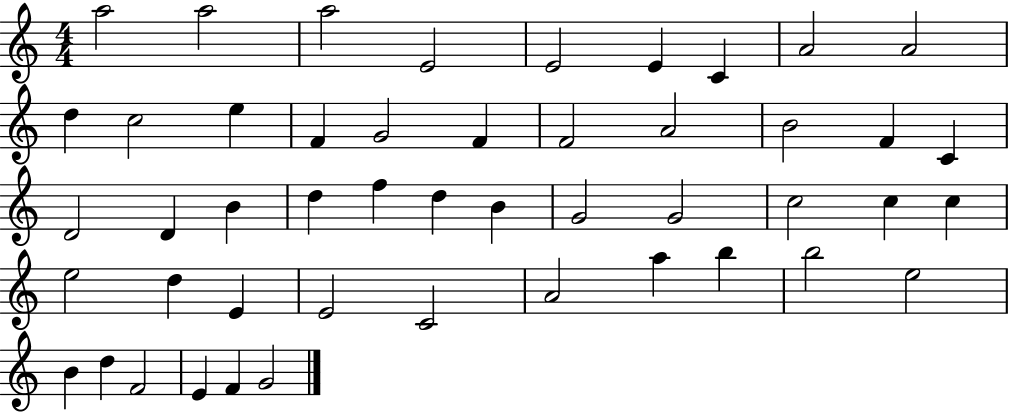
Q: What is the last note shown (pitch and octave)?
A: G4